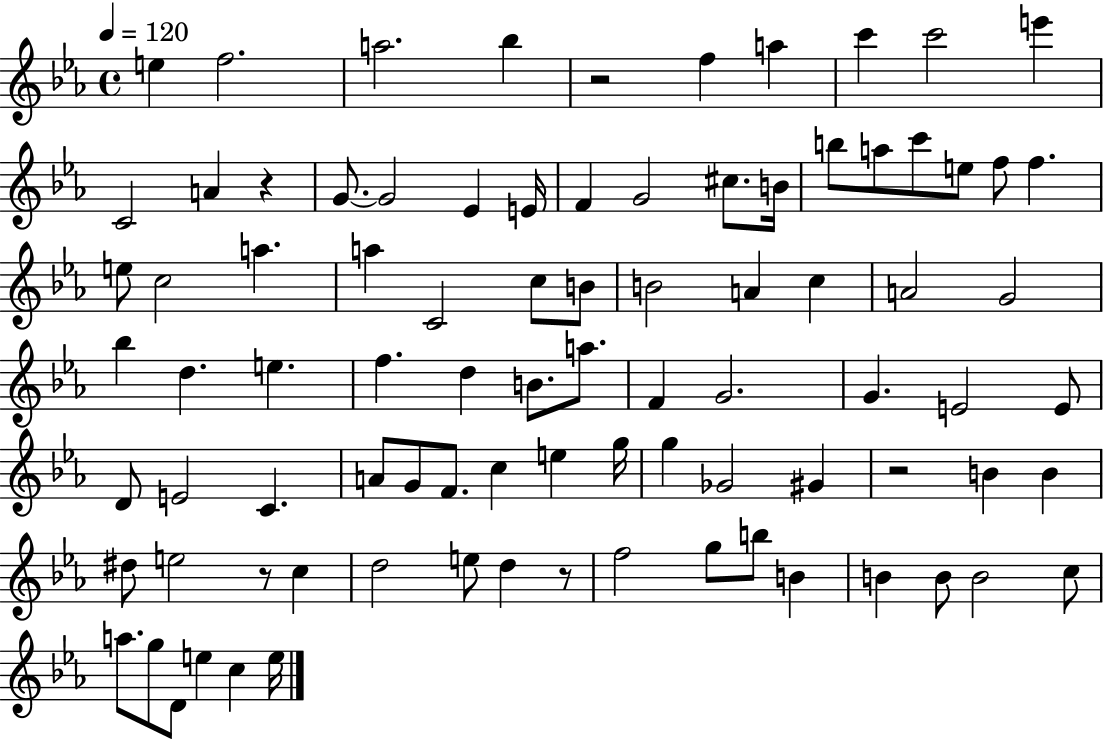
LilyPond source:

{
  \clef treble
  \time 4/4
  \defaultTimeSignature
  \key ees \major
  \tempo 4 = 120
  e''4 f''2. | a''2. bes''4 | r2 f''4 a''4 | c'''4 c'''2 e'''4 | \break c'2 a'4 r4 | g'8.~ g'2 ees'4 e'16 | f'4 g'2 cis''8. b'16 | b''8 a''8 c'''8 e''8 f''8 f''4. | \break e''8 c''2 a''4. | a''4 c'2 c''8 b'8 | b'2 a'4 c''4 | a'2 g'2 | \break bes''4 d''4. e''4. | f''4. d''4 b'8. a''8. | f'4 g'2. | g'4. e'2 e'8 | \break d'8 e'2 c'4. | a'8 g'8 f'8. c''4 e''4 g''16 | g''4 ges'2 gis'4 | r2 b'4 b'4 | \break dis''8 e''2 r8 c''4 | d''2 e''8 d''4 r8 | f''2 g''8 b''8 b'4 | b'4 b'8 b'2 c''8 | \break a''8. g''8 d'8 e''4 c''4 e''16 | \bar "|."
}